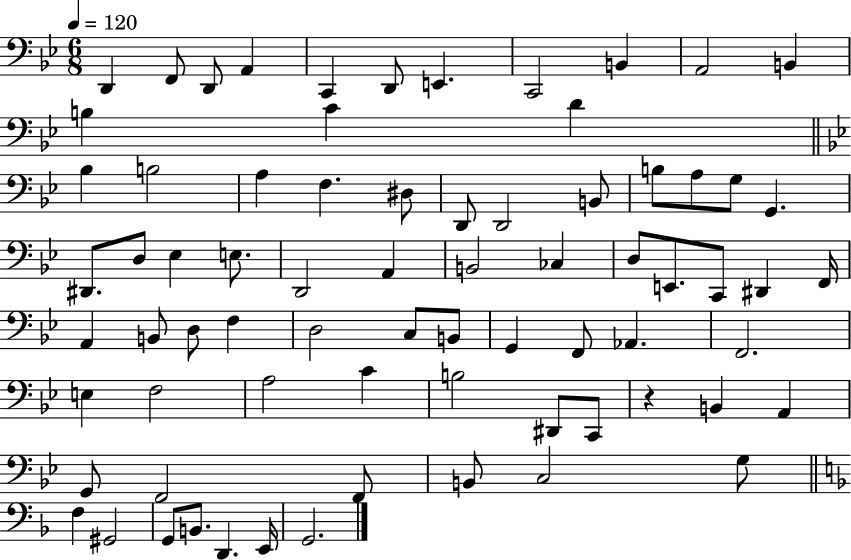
{
  \clef bass
  \numericTimeSignature
  \time 6/8
  \key bes \major
  \tempo 4 = 120
  d,4 f,8 d,8 a,4 | c,4 d,8 e,4. | c,2 b,4 | a,2 b,4 | \break b4 c'4 d'4 | \bar "||" \break \key g \minor bes4 b2 | a4 f4. dis8 | d,8 d,2 b,8 | b8 a8 g8 g,4. | \break dis,8. d8 ees4 e8. | d,2 a,4 | b,2 ces4 | d8 e,8. c,8 dis,4 f,16 | \break a,4 b,8 d8 f4 | d2 c8 b,8 | g,4 f,8 aes,4. | f,2. | \break e4 f2 | a2 c'4 | b2 dis,8 c,8 | r4 b,4 a,4 | \break g,8 f,2 f,8 | b,8 c2 g8 | \bar "||" \break \key d \minor f4 gis,2 | g,8 b,8. d,4. e,16 | g,2. | \bar "|."
}